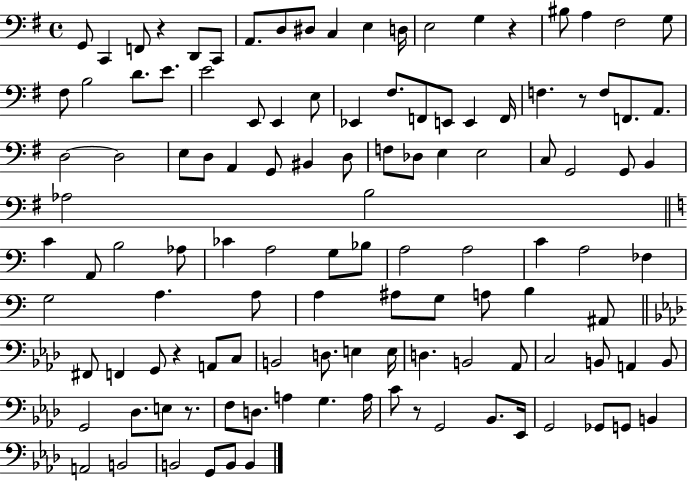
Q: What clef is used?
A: bass